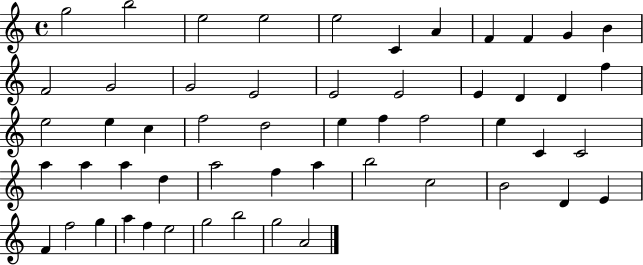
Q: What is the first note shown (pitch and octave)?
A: G5